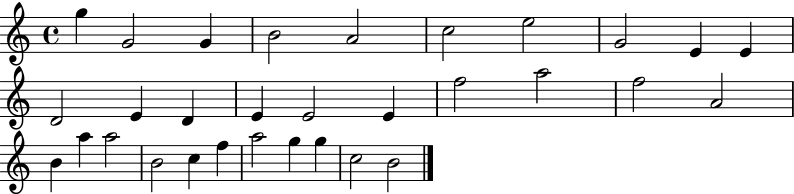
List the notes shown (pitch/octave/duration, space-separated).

G5/q G4/h G4/q B4/h A4/h C5/h E5/h G4/h E4/q E4/q D4/h E4/q D4/q E4/q E4/h E4/q F5/h A5/h F5/h A4/h B4/q A5/q A5/h B4/h C5/q F5/q A5/h G5/q G5/q C5/h B4/h